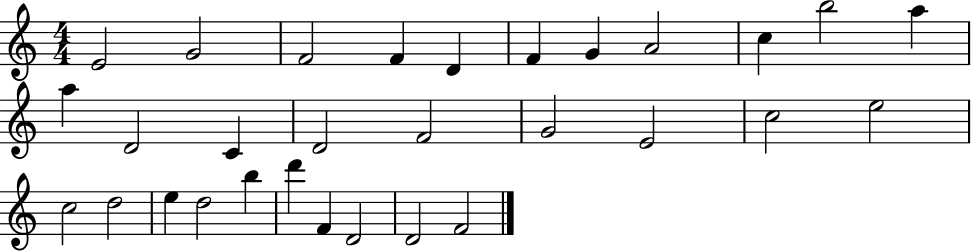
X:1
T:
M:4/4
L:1/8
K:C
E4 G4 | F4 F2 D2 | F2 G2 A4 | c2 b4 a2 |
a2 D4 C2 | D4 F4 | G4 E4 | c4 e4 |
c4 d4 | e2 d4 b2 | d'2 F2 D4 | D4 F4 |]